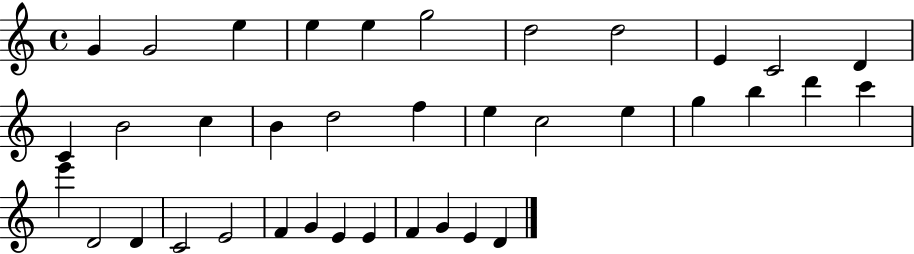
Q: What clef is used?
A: treble